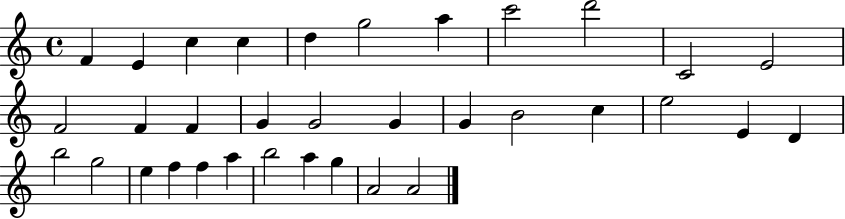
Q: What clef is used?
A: treble